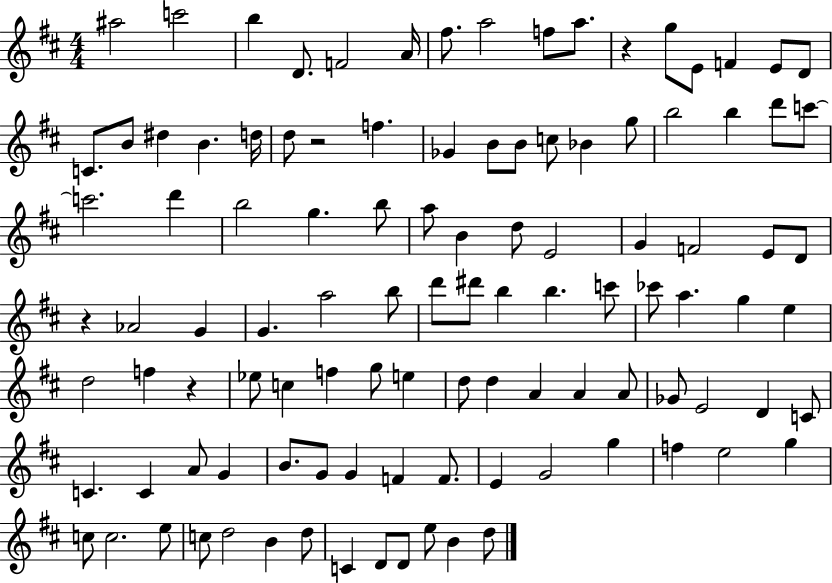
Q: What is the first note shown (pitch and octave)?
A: A#5